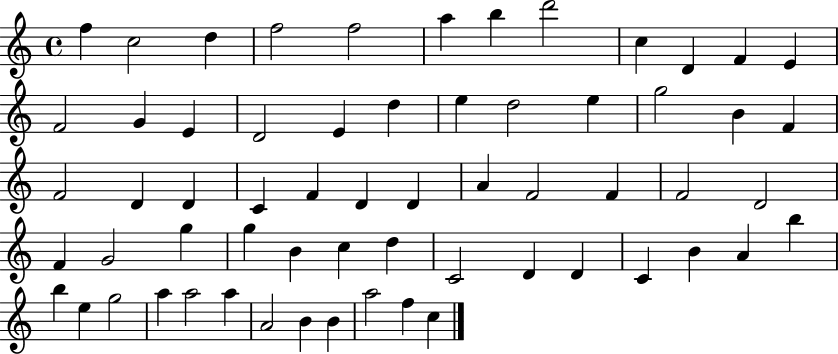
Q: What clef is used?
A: treble